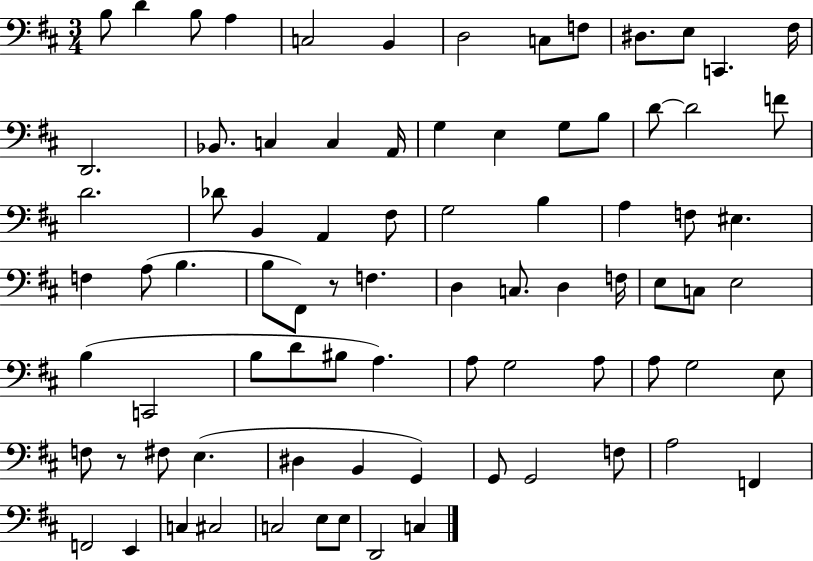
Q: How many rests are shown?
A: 2